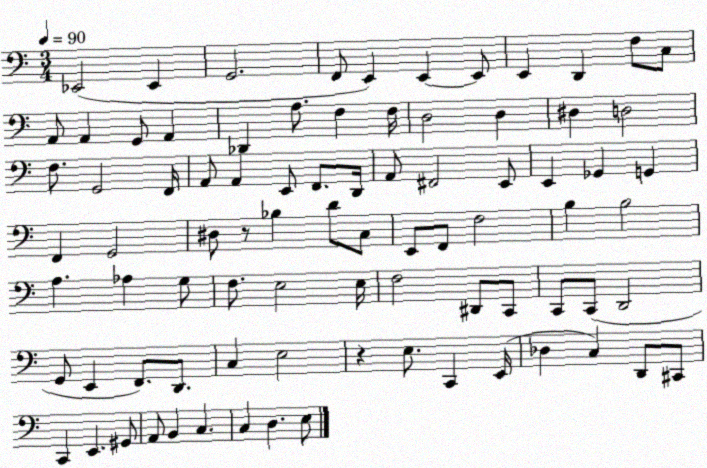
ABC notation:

X:1
T:
M:3/4
L:1/8
Q:1/4=90
K:C clef=bass
(_E,,4 _E,,2 | G,,6 | F,, E,,2) E,,2- E,, | E,,2 D,,2 F, C, |
A,, A,,2 G,, A,,2 | _D,,2 A,3/2 F,2 F,/2 | D,4 D,2 | ^D,2 =D,4 |
F,3/2 G,,4 F,,/2 | A,, A,,2 E,, F,,3/2 D,,/2 | A,, ^F,,4 E,, | E,,2 _G,,2 =G,,2 |
F,,2 G,,4 | ^D, z _B,2 =D C, | E,, F,, F,4 | B,2 B,4 |
A,3 _A,2 G, | F,3/2 E,4 E,/2 | F,4 ^D,, C,, | C,, (C,, D,,4 |
G,, E,,2 F,,3/2) D,,3/2 | C,2 E,4 | z2 E,3/2 C,,2 (E,,/2 | _D,2 C,2) =D,, ^C,, |
C,,2 E,,3 ^G,, | A,, B,,2 C,3 | C,2 D,3 E, |]